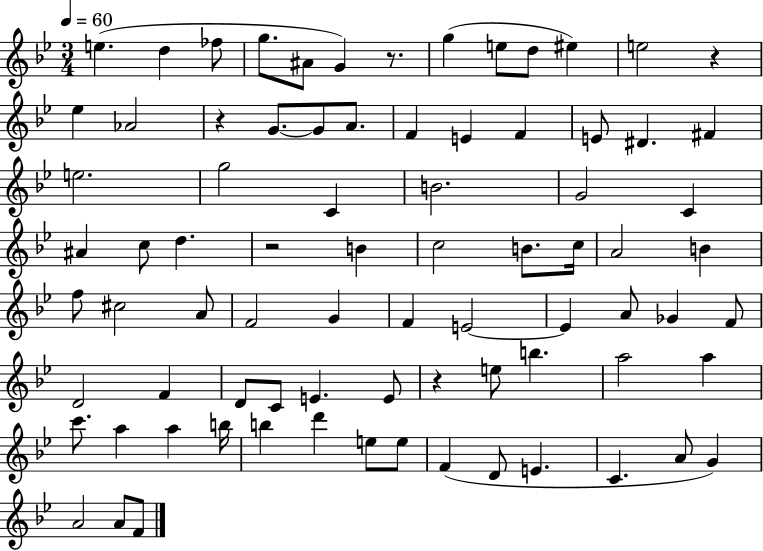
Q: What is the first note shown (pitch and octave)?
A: E5